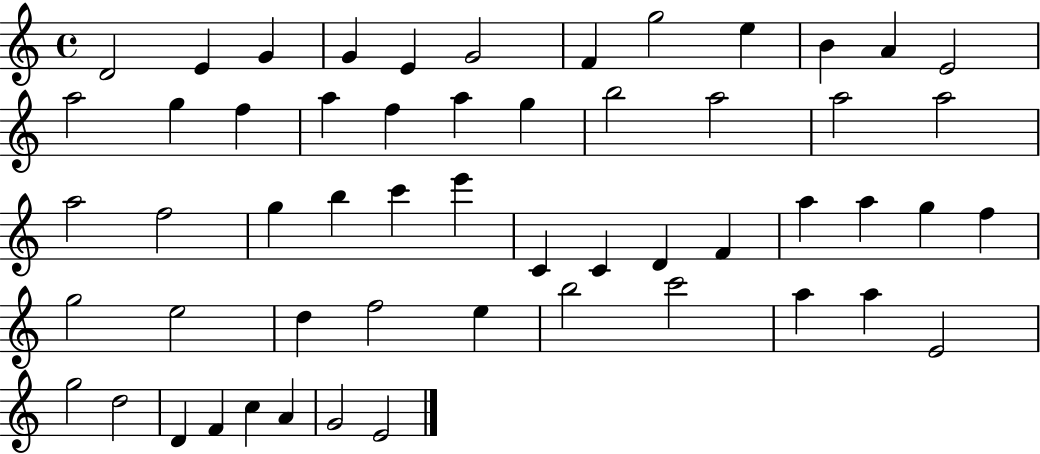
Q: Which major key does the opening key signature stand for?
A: C major